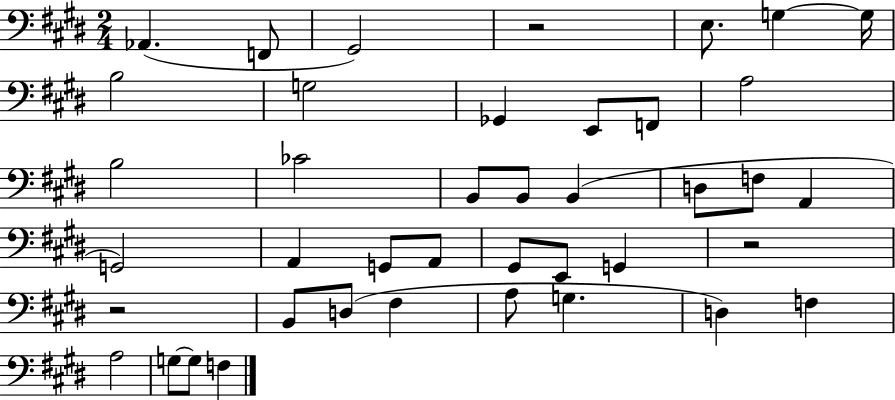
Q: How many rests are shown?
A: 3